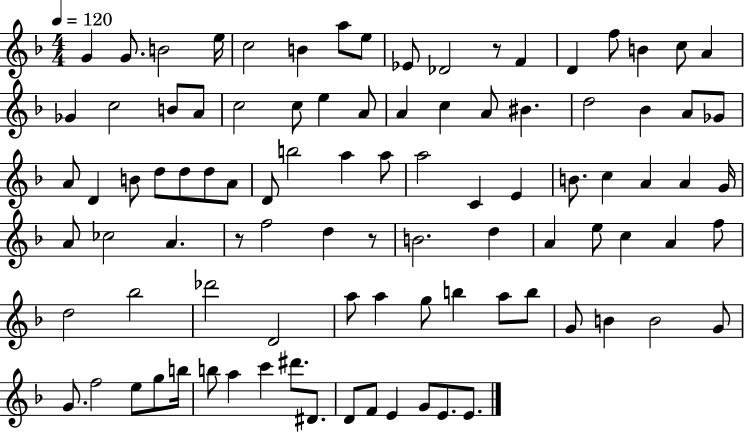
{
  \clef treble
  \numericTimeSignature
  \time 4/4
  \key f \major
  \tempo 4 = 120
  g'4 g'8. b'2 e''16 | c''2 b'4 a''8 e''8 | ees'8 des'2 r8 f'4 | d'4 f''8 b'4 c''8 a'4 | \break ges'4 c''2 b'8 a'8 | c''2 c''8 e''4 a'8 | a'4 c''4 a'8 bis'4. | d''2 bes'4 a'8 ges'8 | \break a'8 d'4 b'8 d''8 d''8 d''8 a'8 | d'8 b''2 a''4 a''8 | a''2 c'4 e'4 | b'8. c''4 a'4 a'4 g'16 | \break a'8 ces''2 a'4. | r8 f''2 d''4 r8 | b'2. d''4 | a'4 e''8 c''4 a'4 f''8 | \break d''2 bes''2 | des'''2 d'2 | a''8 a''4 g''8 b''4 a''8 b''8 | g'8 b'4 b'2 g'8 | \break g'8. f''2 e''8 g''8 b''16 | b''8 a''4 c'''4 dis'''8. dis'8. | d'8 f'8 e'4 g'8 e'8. e'8. | \bar "|."
}